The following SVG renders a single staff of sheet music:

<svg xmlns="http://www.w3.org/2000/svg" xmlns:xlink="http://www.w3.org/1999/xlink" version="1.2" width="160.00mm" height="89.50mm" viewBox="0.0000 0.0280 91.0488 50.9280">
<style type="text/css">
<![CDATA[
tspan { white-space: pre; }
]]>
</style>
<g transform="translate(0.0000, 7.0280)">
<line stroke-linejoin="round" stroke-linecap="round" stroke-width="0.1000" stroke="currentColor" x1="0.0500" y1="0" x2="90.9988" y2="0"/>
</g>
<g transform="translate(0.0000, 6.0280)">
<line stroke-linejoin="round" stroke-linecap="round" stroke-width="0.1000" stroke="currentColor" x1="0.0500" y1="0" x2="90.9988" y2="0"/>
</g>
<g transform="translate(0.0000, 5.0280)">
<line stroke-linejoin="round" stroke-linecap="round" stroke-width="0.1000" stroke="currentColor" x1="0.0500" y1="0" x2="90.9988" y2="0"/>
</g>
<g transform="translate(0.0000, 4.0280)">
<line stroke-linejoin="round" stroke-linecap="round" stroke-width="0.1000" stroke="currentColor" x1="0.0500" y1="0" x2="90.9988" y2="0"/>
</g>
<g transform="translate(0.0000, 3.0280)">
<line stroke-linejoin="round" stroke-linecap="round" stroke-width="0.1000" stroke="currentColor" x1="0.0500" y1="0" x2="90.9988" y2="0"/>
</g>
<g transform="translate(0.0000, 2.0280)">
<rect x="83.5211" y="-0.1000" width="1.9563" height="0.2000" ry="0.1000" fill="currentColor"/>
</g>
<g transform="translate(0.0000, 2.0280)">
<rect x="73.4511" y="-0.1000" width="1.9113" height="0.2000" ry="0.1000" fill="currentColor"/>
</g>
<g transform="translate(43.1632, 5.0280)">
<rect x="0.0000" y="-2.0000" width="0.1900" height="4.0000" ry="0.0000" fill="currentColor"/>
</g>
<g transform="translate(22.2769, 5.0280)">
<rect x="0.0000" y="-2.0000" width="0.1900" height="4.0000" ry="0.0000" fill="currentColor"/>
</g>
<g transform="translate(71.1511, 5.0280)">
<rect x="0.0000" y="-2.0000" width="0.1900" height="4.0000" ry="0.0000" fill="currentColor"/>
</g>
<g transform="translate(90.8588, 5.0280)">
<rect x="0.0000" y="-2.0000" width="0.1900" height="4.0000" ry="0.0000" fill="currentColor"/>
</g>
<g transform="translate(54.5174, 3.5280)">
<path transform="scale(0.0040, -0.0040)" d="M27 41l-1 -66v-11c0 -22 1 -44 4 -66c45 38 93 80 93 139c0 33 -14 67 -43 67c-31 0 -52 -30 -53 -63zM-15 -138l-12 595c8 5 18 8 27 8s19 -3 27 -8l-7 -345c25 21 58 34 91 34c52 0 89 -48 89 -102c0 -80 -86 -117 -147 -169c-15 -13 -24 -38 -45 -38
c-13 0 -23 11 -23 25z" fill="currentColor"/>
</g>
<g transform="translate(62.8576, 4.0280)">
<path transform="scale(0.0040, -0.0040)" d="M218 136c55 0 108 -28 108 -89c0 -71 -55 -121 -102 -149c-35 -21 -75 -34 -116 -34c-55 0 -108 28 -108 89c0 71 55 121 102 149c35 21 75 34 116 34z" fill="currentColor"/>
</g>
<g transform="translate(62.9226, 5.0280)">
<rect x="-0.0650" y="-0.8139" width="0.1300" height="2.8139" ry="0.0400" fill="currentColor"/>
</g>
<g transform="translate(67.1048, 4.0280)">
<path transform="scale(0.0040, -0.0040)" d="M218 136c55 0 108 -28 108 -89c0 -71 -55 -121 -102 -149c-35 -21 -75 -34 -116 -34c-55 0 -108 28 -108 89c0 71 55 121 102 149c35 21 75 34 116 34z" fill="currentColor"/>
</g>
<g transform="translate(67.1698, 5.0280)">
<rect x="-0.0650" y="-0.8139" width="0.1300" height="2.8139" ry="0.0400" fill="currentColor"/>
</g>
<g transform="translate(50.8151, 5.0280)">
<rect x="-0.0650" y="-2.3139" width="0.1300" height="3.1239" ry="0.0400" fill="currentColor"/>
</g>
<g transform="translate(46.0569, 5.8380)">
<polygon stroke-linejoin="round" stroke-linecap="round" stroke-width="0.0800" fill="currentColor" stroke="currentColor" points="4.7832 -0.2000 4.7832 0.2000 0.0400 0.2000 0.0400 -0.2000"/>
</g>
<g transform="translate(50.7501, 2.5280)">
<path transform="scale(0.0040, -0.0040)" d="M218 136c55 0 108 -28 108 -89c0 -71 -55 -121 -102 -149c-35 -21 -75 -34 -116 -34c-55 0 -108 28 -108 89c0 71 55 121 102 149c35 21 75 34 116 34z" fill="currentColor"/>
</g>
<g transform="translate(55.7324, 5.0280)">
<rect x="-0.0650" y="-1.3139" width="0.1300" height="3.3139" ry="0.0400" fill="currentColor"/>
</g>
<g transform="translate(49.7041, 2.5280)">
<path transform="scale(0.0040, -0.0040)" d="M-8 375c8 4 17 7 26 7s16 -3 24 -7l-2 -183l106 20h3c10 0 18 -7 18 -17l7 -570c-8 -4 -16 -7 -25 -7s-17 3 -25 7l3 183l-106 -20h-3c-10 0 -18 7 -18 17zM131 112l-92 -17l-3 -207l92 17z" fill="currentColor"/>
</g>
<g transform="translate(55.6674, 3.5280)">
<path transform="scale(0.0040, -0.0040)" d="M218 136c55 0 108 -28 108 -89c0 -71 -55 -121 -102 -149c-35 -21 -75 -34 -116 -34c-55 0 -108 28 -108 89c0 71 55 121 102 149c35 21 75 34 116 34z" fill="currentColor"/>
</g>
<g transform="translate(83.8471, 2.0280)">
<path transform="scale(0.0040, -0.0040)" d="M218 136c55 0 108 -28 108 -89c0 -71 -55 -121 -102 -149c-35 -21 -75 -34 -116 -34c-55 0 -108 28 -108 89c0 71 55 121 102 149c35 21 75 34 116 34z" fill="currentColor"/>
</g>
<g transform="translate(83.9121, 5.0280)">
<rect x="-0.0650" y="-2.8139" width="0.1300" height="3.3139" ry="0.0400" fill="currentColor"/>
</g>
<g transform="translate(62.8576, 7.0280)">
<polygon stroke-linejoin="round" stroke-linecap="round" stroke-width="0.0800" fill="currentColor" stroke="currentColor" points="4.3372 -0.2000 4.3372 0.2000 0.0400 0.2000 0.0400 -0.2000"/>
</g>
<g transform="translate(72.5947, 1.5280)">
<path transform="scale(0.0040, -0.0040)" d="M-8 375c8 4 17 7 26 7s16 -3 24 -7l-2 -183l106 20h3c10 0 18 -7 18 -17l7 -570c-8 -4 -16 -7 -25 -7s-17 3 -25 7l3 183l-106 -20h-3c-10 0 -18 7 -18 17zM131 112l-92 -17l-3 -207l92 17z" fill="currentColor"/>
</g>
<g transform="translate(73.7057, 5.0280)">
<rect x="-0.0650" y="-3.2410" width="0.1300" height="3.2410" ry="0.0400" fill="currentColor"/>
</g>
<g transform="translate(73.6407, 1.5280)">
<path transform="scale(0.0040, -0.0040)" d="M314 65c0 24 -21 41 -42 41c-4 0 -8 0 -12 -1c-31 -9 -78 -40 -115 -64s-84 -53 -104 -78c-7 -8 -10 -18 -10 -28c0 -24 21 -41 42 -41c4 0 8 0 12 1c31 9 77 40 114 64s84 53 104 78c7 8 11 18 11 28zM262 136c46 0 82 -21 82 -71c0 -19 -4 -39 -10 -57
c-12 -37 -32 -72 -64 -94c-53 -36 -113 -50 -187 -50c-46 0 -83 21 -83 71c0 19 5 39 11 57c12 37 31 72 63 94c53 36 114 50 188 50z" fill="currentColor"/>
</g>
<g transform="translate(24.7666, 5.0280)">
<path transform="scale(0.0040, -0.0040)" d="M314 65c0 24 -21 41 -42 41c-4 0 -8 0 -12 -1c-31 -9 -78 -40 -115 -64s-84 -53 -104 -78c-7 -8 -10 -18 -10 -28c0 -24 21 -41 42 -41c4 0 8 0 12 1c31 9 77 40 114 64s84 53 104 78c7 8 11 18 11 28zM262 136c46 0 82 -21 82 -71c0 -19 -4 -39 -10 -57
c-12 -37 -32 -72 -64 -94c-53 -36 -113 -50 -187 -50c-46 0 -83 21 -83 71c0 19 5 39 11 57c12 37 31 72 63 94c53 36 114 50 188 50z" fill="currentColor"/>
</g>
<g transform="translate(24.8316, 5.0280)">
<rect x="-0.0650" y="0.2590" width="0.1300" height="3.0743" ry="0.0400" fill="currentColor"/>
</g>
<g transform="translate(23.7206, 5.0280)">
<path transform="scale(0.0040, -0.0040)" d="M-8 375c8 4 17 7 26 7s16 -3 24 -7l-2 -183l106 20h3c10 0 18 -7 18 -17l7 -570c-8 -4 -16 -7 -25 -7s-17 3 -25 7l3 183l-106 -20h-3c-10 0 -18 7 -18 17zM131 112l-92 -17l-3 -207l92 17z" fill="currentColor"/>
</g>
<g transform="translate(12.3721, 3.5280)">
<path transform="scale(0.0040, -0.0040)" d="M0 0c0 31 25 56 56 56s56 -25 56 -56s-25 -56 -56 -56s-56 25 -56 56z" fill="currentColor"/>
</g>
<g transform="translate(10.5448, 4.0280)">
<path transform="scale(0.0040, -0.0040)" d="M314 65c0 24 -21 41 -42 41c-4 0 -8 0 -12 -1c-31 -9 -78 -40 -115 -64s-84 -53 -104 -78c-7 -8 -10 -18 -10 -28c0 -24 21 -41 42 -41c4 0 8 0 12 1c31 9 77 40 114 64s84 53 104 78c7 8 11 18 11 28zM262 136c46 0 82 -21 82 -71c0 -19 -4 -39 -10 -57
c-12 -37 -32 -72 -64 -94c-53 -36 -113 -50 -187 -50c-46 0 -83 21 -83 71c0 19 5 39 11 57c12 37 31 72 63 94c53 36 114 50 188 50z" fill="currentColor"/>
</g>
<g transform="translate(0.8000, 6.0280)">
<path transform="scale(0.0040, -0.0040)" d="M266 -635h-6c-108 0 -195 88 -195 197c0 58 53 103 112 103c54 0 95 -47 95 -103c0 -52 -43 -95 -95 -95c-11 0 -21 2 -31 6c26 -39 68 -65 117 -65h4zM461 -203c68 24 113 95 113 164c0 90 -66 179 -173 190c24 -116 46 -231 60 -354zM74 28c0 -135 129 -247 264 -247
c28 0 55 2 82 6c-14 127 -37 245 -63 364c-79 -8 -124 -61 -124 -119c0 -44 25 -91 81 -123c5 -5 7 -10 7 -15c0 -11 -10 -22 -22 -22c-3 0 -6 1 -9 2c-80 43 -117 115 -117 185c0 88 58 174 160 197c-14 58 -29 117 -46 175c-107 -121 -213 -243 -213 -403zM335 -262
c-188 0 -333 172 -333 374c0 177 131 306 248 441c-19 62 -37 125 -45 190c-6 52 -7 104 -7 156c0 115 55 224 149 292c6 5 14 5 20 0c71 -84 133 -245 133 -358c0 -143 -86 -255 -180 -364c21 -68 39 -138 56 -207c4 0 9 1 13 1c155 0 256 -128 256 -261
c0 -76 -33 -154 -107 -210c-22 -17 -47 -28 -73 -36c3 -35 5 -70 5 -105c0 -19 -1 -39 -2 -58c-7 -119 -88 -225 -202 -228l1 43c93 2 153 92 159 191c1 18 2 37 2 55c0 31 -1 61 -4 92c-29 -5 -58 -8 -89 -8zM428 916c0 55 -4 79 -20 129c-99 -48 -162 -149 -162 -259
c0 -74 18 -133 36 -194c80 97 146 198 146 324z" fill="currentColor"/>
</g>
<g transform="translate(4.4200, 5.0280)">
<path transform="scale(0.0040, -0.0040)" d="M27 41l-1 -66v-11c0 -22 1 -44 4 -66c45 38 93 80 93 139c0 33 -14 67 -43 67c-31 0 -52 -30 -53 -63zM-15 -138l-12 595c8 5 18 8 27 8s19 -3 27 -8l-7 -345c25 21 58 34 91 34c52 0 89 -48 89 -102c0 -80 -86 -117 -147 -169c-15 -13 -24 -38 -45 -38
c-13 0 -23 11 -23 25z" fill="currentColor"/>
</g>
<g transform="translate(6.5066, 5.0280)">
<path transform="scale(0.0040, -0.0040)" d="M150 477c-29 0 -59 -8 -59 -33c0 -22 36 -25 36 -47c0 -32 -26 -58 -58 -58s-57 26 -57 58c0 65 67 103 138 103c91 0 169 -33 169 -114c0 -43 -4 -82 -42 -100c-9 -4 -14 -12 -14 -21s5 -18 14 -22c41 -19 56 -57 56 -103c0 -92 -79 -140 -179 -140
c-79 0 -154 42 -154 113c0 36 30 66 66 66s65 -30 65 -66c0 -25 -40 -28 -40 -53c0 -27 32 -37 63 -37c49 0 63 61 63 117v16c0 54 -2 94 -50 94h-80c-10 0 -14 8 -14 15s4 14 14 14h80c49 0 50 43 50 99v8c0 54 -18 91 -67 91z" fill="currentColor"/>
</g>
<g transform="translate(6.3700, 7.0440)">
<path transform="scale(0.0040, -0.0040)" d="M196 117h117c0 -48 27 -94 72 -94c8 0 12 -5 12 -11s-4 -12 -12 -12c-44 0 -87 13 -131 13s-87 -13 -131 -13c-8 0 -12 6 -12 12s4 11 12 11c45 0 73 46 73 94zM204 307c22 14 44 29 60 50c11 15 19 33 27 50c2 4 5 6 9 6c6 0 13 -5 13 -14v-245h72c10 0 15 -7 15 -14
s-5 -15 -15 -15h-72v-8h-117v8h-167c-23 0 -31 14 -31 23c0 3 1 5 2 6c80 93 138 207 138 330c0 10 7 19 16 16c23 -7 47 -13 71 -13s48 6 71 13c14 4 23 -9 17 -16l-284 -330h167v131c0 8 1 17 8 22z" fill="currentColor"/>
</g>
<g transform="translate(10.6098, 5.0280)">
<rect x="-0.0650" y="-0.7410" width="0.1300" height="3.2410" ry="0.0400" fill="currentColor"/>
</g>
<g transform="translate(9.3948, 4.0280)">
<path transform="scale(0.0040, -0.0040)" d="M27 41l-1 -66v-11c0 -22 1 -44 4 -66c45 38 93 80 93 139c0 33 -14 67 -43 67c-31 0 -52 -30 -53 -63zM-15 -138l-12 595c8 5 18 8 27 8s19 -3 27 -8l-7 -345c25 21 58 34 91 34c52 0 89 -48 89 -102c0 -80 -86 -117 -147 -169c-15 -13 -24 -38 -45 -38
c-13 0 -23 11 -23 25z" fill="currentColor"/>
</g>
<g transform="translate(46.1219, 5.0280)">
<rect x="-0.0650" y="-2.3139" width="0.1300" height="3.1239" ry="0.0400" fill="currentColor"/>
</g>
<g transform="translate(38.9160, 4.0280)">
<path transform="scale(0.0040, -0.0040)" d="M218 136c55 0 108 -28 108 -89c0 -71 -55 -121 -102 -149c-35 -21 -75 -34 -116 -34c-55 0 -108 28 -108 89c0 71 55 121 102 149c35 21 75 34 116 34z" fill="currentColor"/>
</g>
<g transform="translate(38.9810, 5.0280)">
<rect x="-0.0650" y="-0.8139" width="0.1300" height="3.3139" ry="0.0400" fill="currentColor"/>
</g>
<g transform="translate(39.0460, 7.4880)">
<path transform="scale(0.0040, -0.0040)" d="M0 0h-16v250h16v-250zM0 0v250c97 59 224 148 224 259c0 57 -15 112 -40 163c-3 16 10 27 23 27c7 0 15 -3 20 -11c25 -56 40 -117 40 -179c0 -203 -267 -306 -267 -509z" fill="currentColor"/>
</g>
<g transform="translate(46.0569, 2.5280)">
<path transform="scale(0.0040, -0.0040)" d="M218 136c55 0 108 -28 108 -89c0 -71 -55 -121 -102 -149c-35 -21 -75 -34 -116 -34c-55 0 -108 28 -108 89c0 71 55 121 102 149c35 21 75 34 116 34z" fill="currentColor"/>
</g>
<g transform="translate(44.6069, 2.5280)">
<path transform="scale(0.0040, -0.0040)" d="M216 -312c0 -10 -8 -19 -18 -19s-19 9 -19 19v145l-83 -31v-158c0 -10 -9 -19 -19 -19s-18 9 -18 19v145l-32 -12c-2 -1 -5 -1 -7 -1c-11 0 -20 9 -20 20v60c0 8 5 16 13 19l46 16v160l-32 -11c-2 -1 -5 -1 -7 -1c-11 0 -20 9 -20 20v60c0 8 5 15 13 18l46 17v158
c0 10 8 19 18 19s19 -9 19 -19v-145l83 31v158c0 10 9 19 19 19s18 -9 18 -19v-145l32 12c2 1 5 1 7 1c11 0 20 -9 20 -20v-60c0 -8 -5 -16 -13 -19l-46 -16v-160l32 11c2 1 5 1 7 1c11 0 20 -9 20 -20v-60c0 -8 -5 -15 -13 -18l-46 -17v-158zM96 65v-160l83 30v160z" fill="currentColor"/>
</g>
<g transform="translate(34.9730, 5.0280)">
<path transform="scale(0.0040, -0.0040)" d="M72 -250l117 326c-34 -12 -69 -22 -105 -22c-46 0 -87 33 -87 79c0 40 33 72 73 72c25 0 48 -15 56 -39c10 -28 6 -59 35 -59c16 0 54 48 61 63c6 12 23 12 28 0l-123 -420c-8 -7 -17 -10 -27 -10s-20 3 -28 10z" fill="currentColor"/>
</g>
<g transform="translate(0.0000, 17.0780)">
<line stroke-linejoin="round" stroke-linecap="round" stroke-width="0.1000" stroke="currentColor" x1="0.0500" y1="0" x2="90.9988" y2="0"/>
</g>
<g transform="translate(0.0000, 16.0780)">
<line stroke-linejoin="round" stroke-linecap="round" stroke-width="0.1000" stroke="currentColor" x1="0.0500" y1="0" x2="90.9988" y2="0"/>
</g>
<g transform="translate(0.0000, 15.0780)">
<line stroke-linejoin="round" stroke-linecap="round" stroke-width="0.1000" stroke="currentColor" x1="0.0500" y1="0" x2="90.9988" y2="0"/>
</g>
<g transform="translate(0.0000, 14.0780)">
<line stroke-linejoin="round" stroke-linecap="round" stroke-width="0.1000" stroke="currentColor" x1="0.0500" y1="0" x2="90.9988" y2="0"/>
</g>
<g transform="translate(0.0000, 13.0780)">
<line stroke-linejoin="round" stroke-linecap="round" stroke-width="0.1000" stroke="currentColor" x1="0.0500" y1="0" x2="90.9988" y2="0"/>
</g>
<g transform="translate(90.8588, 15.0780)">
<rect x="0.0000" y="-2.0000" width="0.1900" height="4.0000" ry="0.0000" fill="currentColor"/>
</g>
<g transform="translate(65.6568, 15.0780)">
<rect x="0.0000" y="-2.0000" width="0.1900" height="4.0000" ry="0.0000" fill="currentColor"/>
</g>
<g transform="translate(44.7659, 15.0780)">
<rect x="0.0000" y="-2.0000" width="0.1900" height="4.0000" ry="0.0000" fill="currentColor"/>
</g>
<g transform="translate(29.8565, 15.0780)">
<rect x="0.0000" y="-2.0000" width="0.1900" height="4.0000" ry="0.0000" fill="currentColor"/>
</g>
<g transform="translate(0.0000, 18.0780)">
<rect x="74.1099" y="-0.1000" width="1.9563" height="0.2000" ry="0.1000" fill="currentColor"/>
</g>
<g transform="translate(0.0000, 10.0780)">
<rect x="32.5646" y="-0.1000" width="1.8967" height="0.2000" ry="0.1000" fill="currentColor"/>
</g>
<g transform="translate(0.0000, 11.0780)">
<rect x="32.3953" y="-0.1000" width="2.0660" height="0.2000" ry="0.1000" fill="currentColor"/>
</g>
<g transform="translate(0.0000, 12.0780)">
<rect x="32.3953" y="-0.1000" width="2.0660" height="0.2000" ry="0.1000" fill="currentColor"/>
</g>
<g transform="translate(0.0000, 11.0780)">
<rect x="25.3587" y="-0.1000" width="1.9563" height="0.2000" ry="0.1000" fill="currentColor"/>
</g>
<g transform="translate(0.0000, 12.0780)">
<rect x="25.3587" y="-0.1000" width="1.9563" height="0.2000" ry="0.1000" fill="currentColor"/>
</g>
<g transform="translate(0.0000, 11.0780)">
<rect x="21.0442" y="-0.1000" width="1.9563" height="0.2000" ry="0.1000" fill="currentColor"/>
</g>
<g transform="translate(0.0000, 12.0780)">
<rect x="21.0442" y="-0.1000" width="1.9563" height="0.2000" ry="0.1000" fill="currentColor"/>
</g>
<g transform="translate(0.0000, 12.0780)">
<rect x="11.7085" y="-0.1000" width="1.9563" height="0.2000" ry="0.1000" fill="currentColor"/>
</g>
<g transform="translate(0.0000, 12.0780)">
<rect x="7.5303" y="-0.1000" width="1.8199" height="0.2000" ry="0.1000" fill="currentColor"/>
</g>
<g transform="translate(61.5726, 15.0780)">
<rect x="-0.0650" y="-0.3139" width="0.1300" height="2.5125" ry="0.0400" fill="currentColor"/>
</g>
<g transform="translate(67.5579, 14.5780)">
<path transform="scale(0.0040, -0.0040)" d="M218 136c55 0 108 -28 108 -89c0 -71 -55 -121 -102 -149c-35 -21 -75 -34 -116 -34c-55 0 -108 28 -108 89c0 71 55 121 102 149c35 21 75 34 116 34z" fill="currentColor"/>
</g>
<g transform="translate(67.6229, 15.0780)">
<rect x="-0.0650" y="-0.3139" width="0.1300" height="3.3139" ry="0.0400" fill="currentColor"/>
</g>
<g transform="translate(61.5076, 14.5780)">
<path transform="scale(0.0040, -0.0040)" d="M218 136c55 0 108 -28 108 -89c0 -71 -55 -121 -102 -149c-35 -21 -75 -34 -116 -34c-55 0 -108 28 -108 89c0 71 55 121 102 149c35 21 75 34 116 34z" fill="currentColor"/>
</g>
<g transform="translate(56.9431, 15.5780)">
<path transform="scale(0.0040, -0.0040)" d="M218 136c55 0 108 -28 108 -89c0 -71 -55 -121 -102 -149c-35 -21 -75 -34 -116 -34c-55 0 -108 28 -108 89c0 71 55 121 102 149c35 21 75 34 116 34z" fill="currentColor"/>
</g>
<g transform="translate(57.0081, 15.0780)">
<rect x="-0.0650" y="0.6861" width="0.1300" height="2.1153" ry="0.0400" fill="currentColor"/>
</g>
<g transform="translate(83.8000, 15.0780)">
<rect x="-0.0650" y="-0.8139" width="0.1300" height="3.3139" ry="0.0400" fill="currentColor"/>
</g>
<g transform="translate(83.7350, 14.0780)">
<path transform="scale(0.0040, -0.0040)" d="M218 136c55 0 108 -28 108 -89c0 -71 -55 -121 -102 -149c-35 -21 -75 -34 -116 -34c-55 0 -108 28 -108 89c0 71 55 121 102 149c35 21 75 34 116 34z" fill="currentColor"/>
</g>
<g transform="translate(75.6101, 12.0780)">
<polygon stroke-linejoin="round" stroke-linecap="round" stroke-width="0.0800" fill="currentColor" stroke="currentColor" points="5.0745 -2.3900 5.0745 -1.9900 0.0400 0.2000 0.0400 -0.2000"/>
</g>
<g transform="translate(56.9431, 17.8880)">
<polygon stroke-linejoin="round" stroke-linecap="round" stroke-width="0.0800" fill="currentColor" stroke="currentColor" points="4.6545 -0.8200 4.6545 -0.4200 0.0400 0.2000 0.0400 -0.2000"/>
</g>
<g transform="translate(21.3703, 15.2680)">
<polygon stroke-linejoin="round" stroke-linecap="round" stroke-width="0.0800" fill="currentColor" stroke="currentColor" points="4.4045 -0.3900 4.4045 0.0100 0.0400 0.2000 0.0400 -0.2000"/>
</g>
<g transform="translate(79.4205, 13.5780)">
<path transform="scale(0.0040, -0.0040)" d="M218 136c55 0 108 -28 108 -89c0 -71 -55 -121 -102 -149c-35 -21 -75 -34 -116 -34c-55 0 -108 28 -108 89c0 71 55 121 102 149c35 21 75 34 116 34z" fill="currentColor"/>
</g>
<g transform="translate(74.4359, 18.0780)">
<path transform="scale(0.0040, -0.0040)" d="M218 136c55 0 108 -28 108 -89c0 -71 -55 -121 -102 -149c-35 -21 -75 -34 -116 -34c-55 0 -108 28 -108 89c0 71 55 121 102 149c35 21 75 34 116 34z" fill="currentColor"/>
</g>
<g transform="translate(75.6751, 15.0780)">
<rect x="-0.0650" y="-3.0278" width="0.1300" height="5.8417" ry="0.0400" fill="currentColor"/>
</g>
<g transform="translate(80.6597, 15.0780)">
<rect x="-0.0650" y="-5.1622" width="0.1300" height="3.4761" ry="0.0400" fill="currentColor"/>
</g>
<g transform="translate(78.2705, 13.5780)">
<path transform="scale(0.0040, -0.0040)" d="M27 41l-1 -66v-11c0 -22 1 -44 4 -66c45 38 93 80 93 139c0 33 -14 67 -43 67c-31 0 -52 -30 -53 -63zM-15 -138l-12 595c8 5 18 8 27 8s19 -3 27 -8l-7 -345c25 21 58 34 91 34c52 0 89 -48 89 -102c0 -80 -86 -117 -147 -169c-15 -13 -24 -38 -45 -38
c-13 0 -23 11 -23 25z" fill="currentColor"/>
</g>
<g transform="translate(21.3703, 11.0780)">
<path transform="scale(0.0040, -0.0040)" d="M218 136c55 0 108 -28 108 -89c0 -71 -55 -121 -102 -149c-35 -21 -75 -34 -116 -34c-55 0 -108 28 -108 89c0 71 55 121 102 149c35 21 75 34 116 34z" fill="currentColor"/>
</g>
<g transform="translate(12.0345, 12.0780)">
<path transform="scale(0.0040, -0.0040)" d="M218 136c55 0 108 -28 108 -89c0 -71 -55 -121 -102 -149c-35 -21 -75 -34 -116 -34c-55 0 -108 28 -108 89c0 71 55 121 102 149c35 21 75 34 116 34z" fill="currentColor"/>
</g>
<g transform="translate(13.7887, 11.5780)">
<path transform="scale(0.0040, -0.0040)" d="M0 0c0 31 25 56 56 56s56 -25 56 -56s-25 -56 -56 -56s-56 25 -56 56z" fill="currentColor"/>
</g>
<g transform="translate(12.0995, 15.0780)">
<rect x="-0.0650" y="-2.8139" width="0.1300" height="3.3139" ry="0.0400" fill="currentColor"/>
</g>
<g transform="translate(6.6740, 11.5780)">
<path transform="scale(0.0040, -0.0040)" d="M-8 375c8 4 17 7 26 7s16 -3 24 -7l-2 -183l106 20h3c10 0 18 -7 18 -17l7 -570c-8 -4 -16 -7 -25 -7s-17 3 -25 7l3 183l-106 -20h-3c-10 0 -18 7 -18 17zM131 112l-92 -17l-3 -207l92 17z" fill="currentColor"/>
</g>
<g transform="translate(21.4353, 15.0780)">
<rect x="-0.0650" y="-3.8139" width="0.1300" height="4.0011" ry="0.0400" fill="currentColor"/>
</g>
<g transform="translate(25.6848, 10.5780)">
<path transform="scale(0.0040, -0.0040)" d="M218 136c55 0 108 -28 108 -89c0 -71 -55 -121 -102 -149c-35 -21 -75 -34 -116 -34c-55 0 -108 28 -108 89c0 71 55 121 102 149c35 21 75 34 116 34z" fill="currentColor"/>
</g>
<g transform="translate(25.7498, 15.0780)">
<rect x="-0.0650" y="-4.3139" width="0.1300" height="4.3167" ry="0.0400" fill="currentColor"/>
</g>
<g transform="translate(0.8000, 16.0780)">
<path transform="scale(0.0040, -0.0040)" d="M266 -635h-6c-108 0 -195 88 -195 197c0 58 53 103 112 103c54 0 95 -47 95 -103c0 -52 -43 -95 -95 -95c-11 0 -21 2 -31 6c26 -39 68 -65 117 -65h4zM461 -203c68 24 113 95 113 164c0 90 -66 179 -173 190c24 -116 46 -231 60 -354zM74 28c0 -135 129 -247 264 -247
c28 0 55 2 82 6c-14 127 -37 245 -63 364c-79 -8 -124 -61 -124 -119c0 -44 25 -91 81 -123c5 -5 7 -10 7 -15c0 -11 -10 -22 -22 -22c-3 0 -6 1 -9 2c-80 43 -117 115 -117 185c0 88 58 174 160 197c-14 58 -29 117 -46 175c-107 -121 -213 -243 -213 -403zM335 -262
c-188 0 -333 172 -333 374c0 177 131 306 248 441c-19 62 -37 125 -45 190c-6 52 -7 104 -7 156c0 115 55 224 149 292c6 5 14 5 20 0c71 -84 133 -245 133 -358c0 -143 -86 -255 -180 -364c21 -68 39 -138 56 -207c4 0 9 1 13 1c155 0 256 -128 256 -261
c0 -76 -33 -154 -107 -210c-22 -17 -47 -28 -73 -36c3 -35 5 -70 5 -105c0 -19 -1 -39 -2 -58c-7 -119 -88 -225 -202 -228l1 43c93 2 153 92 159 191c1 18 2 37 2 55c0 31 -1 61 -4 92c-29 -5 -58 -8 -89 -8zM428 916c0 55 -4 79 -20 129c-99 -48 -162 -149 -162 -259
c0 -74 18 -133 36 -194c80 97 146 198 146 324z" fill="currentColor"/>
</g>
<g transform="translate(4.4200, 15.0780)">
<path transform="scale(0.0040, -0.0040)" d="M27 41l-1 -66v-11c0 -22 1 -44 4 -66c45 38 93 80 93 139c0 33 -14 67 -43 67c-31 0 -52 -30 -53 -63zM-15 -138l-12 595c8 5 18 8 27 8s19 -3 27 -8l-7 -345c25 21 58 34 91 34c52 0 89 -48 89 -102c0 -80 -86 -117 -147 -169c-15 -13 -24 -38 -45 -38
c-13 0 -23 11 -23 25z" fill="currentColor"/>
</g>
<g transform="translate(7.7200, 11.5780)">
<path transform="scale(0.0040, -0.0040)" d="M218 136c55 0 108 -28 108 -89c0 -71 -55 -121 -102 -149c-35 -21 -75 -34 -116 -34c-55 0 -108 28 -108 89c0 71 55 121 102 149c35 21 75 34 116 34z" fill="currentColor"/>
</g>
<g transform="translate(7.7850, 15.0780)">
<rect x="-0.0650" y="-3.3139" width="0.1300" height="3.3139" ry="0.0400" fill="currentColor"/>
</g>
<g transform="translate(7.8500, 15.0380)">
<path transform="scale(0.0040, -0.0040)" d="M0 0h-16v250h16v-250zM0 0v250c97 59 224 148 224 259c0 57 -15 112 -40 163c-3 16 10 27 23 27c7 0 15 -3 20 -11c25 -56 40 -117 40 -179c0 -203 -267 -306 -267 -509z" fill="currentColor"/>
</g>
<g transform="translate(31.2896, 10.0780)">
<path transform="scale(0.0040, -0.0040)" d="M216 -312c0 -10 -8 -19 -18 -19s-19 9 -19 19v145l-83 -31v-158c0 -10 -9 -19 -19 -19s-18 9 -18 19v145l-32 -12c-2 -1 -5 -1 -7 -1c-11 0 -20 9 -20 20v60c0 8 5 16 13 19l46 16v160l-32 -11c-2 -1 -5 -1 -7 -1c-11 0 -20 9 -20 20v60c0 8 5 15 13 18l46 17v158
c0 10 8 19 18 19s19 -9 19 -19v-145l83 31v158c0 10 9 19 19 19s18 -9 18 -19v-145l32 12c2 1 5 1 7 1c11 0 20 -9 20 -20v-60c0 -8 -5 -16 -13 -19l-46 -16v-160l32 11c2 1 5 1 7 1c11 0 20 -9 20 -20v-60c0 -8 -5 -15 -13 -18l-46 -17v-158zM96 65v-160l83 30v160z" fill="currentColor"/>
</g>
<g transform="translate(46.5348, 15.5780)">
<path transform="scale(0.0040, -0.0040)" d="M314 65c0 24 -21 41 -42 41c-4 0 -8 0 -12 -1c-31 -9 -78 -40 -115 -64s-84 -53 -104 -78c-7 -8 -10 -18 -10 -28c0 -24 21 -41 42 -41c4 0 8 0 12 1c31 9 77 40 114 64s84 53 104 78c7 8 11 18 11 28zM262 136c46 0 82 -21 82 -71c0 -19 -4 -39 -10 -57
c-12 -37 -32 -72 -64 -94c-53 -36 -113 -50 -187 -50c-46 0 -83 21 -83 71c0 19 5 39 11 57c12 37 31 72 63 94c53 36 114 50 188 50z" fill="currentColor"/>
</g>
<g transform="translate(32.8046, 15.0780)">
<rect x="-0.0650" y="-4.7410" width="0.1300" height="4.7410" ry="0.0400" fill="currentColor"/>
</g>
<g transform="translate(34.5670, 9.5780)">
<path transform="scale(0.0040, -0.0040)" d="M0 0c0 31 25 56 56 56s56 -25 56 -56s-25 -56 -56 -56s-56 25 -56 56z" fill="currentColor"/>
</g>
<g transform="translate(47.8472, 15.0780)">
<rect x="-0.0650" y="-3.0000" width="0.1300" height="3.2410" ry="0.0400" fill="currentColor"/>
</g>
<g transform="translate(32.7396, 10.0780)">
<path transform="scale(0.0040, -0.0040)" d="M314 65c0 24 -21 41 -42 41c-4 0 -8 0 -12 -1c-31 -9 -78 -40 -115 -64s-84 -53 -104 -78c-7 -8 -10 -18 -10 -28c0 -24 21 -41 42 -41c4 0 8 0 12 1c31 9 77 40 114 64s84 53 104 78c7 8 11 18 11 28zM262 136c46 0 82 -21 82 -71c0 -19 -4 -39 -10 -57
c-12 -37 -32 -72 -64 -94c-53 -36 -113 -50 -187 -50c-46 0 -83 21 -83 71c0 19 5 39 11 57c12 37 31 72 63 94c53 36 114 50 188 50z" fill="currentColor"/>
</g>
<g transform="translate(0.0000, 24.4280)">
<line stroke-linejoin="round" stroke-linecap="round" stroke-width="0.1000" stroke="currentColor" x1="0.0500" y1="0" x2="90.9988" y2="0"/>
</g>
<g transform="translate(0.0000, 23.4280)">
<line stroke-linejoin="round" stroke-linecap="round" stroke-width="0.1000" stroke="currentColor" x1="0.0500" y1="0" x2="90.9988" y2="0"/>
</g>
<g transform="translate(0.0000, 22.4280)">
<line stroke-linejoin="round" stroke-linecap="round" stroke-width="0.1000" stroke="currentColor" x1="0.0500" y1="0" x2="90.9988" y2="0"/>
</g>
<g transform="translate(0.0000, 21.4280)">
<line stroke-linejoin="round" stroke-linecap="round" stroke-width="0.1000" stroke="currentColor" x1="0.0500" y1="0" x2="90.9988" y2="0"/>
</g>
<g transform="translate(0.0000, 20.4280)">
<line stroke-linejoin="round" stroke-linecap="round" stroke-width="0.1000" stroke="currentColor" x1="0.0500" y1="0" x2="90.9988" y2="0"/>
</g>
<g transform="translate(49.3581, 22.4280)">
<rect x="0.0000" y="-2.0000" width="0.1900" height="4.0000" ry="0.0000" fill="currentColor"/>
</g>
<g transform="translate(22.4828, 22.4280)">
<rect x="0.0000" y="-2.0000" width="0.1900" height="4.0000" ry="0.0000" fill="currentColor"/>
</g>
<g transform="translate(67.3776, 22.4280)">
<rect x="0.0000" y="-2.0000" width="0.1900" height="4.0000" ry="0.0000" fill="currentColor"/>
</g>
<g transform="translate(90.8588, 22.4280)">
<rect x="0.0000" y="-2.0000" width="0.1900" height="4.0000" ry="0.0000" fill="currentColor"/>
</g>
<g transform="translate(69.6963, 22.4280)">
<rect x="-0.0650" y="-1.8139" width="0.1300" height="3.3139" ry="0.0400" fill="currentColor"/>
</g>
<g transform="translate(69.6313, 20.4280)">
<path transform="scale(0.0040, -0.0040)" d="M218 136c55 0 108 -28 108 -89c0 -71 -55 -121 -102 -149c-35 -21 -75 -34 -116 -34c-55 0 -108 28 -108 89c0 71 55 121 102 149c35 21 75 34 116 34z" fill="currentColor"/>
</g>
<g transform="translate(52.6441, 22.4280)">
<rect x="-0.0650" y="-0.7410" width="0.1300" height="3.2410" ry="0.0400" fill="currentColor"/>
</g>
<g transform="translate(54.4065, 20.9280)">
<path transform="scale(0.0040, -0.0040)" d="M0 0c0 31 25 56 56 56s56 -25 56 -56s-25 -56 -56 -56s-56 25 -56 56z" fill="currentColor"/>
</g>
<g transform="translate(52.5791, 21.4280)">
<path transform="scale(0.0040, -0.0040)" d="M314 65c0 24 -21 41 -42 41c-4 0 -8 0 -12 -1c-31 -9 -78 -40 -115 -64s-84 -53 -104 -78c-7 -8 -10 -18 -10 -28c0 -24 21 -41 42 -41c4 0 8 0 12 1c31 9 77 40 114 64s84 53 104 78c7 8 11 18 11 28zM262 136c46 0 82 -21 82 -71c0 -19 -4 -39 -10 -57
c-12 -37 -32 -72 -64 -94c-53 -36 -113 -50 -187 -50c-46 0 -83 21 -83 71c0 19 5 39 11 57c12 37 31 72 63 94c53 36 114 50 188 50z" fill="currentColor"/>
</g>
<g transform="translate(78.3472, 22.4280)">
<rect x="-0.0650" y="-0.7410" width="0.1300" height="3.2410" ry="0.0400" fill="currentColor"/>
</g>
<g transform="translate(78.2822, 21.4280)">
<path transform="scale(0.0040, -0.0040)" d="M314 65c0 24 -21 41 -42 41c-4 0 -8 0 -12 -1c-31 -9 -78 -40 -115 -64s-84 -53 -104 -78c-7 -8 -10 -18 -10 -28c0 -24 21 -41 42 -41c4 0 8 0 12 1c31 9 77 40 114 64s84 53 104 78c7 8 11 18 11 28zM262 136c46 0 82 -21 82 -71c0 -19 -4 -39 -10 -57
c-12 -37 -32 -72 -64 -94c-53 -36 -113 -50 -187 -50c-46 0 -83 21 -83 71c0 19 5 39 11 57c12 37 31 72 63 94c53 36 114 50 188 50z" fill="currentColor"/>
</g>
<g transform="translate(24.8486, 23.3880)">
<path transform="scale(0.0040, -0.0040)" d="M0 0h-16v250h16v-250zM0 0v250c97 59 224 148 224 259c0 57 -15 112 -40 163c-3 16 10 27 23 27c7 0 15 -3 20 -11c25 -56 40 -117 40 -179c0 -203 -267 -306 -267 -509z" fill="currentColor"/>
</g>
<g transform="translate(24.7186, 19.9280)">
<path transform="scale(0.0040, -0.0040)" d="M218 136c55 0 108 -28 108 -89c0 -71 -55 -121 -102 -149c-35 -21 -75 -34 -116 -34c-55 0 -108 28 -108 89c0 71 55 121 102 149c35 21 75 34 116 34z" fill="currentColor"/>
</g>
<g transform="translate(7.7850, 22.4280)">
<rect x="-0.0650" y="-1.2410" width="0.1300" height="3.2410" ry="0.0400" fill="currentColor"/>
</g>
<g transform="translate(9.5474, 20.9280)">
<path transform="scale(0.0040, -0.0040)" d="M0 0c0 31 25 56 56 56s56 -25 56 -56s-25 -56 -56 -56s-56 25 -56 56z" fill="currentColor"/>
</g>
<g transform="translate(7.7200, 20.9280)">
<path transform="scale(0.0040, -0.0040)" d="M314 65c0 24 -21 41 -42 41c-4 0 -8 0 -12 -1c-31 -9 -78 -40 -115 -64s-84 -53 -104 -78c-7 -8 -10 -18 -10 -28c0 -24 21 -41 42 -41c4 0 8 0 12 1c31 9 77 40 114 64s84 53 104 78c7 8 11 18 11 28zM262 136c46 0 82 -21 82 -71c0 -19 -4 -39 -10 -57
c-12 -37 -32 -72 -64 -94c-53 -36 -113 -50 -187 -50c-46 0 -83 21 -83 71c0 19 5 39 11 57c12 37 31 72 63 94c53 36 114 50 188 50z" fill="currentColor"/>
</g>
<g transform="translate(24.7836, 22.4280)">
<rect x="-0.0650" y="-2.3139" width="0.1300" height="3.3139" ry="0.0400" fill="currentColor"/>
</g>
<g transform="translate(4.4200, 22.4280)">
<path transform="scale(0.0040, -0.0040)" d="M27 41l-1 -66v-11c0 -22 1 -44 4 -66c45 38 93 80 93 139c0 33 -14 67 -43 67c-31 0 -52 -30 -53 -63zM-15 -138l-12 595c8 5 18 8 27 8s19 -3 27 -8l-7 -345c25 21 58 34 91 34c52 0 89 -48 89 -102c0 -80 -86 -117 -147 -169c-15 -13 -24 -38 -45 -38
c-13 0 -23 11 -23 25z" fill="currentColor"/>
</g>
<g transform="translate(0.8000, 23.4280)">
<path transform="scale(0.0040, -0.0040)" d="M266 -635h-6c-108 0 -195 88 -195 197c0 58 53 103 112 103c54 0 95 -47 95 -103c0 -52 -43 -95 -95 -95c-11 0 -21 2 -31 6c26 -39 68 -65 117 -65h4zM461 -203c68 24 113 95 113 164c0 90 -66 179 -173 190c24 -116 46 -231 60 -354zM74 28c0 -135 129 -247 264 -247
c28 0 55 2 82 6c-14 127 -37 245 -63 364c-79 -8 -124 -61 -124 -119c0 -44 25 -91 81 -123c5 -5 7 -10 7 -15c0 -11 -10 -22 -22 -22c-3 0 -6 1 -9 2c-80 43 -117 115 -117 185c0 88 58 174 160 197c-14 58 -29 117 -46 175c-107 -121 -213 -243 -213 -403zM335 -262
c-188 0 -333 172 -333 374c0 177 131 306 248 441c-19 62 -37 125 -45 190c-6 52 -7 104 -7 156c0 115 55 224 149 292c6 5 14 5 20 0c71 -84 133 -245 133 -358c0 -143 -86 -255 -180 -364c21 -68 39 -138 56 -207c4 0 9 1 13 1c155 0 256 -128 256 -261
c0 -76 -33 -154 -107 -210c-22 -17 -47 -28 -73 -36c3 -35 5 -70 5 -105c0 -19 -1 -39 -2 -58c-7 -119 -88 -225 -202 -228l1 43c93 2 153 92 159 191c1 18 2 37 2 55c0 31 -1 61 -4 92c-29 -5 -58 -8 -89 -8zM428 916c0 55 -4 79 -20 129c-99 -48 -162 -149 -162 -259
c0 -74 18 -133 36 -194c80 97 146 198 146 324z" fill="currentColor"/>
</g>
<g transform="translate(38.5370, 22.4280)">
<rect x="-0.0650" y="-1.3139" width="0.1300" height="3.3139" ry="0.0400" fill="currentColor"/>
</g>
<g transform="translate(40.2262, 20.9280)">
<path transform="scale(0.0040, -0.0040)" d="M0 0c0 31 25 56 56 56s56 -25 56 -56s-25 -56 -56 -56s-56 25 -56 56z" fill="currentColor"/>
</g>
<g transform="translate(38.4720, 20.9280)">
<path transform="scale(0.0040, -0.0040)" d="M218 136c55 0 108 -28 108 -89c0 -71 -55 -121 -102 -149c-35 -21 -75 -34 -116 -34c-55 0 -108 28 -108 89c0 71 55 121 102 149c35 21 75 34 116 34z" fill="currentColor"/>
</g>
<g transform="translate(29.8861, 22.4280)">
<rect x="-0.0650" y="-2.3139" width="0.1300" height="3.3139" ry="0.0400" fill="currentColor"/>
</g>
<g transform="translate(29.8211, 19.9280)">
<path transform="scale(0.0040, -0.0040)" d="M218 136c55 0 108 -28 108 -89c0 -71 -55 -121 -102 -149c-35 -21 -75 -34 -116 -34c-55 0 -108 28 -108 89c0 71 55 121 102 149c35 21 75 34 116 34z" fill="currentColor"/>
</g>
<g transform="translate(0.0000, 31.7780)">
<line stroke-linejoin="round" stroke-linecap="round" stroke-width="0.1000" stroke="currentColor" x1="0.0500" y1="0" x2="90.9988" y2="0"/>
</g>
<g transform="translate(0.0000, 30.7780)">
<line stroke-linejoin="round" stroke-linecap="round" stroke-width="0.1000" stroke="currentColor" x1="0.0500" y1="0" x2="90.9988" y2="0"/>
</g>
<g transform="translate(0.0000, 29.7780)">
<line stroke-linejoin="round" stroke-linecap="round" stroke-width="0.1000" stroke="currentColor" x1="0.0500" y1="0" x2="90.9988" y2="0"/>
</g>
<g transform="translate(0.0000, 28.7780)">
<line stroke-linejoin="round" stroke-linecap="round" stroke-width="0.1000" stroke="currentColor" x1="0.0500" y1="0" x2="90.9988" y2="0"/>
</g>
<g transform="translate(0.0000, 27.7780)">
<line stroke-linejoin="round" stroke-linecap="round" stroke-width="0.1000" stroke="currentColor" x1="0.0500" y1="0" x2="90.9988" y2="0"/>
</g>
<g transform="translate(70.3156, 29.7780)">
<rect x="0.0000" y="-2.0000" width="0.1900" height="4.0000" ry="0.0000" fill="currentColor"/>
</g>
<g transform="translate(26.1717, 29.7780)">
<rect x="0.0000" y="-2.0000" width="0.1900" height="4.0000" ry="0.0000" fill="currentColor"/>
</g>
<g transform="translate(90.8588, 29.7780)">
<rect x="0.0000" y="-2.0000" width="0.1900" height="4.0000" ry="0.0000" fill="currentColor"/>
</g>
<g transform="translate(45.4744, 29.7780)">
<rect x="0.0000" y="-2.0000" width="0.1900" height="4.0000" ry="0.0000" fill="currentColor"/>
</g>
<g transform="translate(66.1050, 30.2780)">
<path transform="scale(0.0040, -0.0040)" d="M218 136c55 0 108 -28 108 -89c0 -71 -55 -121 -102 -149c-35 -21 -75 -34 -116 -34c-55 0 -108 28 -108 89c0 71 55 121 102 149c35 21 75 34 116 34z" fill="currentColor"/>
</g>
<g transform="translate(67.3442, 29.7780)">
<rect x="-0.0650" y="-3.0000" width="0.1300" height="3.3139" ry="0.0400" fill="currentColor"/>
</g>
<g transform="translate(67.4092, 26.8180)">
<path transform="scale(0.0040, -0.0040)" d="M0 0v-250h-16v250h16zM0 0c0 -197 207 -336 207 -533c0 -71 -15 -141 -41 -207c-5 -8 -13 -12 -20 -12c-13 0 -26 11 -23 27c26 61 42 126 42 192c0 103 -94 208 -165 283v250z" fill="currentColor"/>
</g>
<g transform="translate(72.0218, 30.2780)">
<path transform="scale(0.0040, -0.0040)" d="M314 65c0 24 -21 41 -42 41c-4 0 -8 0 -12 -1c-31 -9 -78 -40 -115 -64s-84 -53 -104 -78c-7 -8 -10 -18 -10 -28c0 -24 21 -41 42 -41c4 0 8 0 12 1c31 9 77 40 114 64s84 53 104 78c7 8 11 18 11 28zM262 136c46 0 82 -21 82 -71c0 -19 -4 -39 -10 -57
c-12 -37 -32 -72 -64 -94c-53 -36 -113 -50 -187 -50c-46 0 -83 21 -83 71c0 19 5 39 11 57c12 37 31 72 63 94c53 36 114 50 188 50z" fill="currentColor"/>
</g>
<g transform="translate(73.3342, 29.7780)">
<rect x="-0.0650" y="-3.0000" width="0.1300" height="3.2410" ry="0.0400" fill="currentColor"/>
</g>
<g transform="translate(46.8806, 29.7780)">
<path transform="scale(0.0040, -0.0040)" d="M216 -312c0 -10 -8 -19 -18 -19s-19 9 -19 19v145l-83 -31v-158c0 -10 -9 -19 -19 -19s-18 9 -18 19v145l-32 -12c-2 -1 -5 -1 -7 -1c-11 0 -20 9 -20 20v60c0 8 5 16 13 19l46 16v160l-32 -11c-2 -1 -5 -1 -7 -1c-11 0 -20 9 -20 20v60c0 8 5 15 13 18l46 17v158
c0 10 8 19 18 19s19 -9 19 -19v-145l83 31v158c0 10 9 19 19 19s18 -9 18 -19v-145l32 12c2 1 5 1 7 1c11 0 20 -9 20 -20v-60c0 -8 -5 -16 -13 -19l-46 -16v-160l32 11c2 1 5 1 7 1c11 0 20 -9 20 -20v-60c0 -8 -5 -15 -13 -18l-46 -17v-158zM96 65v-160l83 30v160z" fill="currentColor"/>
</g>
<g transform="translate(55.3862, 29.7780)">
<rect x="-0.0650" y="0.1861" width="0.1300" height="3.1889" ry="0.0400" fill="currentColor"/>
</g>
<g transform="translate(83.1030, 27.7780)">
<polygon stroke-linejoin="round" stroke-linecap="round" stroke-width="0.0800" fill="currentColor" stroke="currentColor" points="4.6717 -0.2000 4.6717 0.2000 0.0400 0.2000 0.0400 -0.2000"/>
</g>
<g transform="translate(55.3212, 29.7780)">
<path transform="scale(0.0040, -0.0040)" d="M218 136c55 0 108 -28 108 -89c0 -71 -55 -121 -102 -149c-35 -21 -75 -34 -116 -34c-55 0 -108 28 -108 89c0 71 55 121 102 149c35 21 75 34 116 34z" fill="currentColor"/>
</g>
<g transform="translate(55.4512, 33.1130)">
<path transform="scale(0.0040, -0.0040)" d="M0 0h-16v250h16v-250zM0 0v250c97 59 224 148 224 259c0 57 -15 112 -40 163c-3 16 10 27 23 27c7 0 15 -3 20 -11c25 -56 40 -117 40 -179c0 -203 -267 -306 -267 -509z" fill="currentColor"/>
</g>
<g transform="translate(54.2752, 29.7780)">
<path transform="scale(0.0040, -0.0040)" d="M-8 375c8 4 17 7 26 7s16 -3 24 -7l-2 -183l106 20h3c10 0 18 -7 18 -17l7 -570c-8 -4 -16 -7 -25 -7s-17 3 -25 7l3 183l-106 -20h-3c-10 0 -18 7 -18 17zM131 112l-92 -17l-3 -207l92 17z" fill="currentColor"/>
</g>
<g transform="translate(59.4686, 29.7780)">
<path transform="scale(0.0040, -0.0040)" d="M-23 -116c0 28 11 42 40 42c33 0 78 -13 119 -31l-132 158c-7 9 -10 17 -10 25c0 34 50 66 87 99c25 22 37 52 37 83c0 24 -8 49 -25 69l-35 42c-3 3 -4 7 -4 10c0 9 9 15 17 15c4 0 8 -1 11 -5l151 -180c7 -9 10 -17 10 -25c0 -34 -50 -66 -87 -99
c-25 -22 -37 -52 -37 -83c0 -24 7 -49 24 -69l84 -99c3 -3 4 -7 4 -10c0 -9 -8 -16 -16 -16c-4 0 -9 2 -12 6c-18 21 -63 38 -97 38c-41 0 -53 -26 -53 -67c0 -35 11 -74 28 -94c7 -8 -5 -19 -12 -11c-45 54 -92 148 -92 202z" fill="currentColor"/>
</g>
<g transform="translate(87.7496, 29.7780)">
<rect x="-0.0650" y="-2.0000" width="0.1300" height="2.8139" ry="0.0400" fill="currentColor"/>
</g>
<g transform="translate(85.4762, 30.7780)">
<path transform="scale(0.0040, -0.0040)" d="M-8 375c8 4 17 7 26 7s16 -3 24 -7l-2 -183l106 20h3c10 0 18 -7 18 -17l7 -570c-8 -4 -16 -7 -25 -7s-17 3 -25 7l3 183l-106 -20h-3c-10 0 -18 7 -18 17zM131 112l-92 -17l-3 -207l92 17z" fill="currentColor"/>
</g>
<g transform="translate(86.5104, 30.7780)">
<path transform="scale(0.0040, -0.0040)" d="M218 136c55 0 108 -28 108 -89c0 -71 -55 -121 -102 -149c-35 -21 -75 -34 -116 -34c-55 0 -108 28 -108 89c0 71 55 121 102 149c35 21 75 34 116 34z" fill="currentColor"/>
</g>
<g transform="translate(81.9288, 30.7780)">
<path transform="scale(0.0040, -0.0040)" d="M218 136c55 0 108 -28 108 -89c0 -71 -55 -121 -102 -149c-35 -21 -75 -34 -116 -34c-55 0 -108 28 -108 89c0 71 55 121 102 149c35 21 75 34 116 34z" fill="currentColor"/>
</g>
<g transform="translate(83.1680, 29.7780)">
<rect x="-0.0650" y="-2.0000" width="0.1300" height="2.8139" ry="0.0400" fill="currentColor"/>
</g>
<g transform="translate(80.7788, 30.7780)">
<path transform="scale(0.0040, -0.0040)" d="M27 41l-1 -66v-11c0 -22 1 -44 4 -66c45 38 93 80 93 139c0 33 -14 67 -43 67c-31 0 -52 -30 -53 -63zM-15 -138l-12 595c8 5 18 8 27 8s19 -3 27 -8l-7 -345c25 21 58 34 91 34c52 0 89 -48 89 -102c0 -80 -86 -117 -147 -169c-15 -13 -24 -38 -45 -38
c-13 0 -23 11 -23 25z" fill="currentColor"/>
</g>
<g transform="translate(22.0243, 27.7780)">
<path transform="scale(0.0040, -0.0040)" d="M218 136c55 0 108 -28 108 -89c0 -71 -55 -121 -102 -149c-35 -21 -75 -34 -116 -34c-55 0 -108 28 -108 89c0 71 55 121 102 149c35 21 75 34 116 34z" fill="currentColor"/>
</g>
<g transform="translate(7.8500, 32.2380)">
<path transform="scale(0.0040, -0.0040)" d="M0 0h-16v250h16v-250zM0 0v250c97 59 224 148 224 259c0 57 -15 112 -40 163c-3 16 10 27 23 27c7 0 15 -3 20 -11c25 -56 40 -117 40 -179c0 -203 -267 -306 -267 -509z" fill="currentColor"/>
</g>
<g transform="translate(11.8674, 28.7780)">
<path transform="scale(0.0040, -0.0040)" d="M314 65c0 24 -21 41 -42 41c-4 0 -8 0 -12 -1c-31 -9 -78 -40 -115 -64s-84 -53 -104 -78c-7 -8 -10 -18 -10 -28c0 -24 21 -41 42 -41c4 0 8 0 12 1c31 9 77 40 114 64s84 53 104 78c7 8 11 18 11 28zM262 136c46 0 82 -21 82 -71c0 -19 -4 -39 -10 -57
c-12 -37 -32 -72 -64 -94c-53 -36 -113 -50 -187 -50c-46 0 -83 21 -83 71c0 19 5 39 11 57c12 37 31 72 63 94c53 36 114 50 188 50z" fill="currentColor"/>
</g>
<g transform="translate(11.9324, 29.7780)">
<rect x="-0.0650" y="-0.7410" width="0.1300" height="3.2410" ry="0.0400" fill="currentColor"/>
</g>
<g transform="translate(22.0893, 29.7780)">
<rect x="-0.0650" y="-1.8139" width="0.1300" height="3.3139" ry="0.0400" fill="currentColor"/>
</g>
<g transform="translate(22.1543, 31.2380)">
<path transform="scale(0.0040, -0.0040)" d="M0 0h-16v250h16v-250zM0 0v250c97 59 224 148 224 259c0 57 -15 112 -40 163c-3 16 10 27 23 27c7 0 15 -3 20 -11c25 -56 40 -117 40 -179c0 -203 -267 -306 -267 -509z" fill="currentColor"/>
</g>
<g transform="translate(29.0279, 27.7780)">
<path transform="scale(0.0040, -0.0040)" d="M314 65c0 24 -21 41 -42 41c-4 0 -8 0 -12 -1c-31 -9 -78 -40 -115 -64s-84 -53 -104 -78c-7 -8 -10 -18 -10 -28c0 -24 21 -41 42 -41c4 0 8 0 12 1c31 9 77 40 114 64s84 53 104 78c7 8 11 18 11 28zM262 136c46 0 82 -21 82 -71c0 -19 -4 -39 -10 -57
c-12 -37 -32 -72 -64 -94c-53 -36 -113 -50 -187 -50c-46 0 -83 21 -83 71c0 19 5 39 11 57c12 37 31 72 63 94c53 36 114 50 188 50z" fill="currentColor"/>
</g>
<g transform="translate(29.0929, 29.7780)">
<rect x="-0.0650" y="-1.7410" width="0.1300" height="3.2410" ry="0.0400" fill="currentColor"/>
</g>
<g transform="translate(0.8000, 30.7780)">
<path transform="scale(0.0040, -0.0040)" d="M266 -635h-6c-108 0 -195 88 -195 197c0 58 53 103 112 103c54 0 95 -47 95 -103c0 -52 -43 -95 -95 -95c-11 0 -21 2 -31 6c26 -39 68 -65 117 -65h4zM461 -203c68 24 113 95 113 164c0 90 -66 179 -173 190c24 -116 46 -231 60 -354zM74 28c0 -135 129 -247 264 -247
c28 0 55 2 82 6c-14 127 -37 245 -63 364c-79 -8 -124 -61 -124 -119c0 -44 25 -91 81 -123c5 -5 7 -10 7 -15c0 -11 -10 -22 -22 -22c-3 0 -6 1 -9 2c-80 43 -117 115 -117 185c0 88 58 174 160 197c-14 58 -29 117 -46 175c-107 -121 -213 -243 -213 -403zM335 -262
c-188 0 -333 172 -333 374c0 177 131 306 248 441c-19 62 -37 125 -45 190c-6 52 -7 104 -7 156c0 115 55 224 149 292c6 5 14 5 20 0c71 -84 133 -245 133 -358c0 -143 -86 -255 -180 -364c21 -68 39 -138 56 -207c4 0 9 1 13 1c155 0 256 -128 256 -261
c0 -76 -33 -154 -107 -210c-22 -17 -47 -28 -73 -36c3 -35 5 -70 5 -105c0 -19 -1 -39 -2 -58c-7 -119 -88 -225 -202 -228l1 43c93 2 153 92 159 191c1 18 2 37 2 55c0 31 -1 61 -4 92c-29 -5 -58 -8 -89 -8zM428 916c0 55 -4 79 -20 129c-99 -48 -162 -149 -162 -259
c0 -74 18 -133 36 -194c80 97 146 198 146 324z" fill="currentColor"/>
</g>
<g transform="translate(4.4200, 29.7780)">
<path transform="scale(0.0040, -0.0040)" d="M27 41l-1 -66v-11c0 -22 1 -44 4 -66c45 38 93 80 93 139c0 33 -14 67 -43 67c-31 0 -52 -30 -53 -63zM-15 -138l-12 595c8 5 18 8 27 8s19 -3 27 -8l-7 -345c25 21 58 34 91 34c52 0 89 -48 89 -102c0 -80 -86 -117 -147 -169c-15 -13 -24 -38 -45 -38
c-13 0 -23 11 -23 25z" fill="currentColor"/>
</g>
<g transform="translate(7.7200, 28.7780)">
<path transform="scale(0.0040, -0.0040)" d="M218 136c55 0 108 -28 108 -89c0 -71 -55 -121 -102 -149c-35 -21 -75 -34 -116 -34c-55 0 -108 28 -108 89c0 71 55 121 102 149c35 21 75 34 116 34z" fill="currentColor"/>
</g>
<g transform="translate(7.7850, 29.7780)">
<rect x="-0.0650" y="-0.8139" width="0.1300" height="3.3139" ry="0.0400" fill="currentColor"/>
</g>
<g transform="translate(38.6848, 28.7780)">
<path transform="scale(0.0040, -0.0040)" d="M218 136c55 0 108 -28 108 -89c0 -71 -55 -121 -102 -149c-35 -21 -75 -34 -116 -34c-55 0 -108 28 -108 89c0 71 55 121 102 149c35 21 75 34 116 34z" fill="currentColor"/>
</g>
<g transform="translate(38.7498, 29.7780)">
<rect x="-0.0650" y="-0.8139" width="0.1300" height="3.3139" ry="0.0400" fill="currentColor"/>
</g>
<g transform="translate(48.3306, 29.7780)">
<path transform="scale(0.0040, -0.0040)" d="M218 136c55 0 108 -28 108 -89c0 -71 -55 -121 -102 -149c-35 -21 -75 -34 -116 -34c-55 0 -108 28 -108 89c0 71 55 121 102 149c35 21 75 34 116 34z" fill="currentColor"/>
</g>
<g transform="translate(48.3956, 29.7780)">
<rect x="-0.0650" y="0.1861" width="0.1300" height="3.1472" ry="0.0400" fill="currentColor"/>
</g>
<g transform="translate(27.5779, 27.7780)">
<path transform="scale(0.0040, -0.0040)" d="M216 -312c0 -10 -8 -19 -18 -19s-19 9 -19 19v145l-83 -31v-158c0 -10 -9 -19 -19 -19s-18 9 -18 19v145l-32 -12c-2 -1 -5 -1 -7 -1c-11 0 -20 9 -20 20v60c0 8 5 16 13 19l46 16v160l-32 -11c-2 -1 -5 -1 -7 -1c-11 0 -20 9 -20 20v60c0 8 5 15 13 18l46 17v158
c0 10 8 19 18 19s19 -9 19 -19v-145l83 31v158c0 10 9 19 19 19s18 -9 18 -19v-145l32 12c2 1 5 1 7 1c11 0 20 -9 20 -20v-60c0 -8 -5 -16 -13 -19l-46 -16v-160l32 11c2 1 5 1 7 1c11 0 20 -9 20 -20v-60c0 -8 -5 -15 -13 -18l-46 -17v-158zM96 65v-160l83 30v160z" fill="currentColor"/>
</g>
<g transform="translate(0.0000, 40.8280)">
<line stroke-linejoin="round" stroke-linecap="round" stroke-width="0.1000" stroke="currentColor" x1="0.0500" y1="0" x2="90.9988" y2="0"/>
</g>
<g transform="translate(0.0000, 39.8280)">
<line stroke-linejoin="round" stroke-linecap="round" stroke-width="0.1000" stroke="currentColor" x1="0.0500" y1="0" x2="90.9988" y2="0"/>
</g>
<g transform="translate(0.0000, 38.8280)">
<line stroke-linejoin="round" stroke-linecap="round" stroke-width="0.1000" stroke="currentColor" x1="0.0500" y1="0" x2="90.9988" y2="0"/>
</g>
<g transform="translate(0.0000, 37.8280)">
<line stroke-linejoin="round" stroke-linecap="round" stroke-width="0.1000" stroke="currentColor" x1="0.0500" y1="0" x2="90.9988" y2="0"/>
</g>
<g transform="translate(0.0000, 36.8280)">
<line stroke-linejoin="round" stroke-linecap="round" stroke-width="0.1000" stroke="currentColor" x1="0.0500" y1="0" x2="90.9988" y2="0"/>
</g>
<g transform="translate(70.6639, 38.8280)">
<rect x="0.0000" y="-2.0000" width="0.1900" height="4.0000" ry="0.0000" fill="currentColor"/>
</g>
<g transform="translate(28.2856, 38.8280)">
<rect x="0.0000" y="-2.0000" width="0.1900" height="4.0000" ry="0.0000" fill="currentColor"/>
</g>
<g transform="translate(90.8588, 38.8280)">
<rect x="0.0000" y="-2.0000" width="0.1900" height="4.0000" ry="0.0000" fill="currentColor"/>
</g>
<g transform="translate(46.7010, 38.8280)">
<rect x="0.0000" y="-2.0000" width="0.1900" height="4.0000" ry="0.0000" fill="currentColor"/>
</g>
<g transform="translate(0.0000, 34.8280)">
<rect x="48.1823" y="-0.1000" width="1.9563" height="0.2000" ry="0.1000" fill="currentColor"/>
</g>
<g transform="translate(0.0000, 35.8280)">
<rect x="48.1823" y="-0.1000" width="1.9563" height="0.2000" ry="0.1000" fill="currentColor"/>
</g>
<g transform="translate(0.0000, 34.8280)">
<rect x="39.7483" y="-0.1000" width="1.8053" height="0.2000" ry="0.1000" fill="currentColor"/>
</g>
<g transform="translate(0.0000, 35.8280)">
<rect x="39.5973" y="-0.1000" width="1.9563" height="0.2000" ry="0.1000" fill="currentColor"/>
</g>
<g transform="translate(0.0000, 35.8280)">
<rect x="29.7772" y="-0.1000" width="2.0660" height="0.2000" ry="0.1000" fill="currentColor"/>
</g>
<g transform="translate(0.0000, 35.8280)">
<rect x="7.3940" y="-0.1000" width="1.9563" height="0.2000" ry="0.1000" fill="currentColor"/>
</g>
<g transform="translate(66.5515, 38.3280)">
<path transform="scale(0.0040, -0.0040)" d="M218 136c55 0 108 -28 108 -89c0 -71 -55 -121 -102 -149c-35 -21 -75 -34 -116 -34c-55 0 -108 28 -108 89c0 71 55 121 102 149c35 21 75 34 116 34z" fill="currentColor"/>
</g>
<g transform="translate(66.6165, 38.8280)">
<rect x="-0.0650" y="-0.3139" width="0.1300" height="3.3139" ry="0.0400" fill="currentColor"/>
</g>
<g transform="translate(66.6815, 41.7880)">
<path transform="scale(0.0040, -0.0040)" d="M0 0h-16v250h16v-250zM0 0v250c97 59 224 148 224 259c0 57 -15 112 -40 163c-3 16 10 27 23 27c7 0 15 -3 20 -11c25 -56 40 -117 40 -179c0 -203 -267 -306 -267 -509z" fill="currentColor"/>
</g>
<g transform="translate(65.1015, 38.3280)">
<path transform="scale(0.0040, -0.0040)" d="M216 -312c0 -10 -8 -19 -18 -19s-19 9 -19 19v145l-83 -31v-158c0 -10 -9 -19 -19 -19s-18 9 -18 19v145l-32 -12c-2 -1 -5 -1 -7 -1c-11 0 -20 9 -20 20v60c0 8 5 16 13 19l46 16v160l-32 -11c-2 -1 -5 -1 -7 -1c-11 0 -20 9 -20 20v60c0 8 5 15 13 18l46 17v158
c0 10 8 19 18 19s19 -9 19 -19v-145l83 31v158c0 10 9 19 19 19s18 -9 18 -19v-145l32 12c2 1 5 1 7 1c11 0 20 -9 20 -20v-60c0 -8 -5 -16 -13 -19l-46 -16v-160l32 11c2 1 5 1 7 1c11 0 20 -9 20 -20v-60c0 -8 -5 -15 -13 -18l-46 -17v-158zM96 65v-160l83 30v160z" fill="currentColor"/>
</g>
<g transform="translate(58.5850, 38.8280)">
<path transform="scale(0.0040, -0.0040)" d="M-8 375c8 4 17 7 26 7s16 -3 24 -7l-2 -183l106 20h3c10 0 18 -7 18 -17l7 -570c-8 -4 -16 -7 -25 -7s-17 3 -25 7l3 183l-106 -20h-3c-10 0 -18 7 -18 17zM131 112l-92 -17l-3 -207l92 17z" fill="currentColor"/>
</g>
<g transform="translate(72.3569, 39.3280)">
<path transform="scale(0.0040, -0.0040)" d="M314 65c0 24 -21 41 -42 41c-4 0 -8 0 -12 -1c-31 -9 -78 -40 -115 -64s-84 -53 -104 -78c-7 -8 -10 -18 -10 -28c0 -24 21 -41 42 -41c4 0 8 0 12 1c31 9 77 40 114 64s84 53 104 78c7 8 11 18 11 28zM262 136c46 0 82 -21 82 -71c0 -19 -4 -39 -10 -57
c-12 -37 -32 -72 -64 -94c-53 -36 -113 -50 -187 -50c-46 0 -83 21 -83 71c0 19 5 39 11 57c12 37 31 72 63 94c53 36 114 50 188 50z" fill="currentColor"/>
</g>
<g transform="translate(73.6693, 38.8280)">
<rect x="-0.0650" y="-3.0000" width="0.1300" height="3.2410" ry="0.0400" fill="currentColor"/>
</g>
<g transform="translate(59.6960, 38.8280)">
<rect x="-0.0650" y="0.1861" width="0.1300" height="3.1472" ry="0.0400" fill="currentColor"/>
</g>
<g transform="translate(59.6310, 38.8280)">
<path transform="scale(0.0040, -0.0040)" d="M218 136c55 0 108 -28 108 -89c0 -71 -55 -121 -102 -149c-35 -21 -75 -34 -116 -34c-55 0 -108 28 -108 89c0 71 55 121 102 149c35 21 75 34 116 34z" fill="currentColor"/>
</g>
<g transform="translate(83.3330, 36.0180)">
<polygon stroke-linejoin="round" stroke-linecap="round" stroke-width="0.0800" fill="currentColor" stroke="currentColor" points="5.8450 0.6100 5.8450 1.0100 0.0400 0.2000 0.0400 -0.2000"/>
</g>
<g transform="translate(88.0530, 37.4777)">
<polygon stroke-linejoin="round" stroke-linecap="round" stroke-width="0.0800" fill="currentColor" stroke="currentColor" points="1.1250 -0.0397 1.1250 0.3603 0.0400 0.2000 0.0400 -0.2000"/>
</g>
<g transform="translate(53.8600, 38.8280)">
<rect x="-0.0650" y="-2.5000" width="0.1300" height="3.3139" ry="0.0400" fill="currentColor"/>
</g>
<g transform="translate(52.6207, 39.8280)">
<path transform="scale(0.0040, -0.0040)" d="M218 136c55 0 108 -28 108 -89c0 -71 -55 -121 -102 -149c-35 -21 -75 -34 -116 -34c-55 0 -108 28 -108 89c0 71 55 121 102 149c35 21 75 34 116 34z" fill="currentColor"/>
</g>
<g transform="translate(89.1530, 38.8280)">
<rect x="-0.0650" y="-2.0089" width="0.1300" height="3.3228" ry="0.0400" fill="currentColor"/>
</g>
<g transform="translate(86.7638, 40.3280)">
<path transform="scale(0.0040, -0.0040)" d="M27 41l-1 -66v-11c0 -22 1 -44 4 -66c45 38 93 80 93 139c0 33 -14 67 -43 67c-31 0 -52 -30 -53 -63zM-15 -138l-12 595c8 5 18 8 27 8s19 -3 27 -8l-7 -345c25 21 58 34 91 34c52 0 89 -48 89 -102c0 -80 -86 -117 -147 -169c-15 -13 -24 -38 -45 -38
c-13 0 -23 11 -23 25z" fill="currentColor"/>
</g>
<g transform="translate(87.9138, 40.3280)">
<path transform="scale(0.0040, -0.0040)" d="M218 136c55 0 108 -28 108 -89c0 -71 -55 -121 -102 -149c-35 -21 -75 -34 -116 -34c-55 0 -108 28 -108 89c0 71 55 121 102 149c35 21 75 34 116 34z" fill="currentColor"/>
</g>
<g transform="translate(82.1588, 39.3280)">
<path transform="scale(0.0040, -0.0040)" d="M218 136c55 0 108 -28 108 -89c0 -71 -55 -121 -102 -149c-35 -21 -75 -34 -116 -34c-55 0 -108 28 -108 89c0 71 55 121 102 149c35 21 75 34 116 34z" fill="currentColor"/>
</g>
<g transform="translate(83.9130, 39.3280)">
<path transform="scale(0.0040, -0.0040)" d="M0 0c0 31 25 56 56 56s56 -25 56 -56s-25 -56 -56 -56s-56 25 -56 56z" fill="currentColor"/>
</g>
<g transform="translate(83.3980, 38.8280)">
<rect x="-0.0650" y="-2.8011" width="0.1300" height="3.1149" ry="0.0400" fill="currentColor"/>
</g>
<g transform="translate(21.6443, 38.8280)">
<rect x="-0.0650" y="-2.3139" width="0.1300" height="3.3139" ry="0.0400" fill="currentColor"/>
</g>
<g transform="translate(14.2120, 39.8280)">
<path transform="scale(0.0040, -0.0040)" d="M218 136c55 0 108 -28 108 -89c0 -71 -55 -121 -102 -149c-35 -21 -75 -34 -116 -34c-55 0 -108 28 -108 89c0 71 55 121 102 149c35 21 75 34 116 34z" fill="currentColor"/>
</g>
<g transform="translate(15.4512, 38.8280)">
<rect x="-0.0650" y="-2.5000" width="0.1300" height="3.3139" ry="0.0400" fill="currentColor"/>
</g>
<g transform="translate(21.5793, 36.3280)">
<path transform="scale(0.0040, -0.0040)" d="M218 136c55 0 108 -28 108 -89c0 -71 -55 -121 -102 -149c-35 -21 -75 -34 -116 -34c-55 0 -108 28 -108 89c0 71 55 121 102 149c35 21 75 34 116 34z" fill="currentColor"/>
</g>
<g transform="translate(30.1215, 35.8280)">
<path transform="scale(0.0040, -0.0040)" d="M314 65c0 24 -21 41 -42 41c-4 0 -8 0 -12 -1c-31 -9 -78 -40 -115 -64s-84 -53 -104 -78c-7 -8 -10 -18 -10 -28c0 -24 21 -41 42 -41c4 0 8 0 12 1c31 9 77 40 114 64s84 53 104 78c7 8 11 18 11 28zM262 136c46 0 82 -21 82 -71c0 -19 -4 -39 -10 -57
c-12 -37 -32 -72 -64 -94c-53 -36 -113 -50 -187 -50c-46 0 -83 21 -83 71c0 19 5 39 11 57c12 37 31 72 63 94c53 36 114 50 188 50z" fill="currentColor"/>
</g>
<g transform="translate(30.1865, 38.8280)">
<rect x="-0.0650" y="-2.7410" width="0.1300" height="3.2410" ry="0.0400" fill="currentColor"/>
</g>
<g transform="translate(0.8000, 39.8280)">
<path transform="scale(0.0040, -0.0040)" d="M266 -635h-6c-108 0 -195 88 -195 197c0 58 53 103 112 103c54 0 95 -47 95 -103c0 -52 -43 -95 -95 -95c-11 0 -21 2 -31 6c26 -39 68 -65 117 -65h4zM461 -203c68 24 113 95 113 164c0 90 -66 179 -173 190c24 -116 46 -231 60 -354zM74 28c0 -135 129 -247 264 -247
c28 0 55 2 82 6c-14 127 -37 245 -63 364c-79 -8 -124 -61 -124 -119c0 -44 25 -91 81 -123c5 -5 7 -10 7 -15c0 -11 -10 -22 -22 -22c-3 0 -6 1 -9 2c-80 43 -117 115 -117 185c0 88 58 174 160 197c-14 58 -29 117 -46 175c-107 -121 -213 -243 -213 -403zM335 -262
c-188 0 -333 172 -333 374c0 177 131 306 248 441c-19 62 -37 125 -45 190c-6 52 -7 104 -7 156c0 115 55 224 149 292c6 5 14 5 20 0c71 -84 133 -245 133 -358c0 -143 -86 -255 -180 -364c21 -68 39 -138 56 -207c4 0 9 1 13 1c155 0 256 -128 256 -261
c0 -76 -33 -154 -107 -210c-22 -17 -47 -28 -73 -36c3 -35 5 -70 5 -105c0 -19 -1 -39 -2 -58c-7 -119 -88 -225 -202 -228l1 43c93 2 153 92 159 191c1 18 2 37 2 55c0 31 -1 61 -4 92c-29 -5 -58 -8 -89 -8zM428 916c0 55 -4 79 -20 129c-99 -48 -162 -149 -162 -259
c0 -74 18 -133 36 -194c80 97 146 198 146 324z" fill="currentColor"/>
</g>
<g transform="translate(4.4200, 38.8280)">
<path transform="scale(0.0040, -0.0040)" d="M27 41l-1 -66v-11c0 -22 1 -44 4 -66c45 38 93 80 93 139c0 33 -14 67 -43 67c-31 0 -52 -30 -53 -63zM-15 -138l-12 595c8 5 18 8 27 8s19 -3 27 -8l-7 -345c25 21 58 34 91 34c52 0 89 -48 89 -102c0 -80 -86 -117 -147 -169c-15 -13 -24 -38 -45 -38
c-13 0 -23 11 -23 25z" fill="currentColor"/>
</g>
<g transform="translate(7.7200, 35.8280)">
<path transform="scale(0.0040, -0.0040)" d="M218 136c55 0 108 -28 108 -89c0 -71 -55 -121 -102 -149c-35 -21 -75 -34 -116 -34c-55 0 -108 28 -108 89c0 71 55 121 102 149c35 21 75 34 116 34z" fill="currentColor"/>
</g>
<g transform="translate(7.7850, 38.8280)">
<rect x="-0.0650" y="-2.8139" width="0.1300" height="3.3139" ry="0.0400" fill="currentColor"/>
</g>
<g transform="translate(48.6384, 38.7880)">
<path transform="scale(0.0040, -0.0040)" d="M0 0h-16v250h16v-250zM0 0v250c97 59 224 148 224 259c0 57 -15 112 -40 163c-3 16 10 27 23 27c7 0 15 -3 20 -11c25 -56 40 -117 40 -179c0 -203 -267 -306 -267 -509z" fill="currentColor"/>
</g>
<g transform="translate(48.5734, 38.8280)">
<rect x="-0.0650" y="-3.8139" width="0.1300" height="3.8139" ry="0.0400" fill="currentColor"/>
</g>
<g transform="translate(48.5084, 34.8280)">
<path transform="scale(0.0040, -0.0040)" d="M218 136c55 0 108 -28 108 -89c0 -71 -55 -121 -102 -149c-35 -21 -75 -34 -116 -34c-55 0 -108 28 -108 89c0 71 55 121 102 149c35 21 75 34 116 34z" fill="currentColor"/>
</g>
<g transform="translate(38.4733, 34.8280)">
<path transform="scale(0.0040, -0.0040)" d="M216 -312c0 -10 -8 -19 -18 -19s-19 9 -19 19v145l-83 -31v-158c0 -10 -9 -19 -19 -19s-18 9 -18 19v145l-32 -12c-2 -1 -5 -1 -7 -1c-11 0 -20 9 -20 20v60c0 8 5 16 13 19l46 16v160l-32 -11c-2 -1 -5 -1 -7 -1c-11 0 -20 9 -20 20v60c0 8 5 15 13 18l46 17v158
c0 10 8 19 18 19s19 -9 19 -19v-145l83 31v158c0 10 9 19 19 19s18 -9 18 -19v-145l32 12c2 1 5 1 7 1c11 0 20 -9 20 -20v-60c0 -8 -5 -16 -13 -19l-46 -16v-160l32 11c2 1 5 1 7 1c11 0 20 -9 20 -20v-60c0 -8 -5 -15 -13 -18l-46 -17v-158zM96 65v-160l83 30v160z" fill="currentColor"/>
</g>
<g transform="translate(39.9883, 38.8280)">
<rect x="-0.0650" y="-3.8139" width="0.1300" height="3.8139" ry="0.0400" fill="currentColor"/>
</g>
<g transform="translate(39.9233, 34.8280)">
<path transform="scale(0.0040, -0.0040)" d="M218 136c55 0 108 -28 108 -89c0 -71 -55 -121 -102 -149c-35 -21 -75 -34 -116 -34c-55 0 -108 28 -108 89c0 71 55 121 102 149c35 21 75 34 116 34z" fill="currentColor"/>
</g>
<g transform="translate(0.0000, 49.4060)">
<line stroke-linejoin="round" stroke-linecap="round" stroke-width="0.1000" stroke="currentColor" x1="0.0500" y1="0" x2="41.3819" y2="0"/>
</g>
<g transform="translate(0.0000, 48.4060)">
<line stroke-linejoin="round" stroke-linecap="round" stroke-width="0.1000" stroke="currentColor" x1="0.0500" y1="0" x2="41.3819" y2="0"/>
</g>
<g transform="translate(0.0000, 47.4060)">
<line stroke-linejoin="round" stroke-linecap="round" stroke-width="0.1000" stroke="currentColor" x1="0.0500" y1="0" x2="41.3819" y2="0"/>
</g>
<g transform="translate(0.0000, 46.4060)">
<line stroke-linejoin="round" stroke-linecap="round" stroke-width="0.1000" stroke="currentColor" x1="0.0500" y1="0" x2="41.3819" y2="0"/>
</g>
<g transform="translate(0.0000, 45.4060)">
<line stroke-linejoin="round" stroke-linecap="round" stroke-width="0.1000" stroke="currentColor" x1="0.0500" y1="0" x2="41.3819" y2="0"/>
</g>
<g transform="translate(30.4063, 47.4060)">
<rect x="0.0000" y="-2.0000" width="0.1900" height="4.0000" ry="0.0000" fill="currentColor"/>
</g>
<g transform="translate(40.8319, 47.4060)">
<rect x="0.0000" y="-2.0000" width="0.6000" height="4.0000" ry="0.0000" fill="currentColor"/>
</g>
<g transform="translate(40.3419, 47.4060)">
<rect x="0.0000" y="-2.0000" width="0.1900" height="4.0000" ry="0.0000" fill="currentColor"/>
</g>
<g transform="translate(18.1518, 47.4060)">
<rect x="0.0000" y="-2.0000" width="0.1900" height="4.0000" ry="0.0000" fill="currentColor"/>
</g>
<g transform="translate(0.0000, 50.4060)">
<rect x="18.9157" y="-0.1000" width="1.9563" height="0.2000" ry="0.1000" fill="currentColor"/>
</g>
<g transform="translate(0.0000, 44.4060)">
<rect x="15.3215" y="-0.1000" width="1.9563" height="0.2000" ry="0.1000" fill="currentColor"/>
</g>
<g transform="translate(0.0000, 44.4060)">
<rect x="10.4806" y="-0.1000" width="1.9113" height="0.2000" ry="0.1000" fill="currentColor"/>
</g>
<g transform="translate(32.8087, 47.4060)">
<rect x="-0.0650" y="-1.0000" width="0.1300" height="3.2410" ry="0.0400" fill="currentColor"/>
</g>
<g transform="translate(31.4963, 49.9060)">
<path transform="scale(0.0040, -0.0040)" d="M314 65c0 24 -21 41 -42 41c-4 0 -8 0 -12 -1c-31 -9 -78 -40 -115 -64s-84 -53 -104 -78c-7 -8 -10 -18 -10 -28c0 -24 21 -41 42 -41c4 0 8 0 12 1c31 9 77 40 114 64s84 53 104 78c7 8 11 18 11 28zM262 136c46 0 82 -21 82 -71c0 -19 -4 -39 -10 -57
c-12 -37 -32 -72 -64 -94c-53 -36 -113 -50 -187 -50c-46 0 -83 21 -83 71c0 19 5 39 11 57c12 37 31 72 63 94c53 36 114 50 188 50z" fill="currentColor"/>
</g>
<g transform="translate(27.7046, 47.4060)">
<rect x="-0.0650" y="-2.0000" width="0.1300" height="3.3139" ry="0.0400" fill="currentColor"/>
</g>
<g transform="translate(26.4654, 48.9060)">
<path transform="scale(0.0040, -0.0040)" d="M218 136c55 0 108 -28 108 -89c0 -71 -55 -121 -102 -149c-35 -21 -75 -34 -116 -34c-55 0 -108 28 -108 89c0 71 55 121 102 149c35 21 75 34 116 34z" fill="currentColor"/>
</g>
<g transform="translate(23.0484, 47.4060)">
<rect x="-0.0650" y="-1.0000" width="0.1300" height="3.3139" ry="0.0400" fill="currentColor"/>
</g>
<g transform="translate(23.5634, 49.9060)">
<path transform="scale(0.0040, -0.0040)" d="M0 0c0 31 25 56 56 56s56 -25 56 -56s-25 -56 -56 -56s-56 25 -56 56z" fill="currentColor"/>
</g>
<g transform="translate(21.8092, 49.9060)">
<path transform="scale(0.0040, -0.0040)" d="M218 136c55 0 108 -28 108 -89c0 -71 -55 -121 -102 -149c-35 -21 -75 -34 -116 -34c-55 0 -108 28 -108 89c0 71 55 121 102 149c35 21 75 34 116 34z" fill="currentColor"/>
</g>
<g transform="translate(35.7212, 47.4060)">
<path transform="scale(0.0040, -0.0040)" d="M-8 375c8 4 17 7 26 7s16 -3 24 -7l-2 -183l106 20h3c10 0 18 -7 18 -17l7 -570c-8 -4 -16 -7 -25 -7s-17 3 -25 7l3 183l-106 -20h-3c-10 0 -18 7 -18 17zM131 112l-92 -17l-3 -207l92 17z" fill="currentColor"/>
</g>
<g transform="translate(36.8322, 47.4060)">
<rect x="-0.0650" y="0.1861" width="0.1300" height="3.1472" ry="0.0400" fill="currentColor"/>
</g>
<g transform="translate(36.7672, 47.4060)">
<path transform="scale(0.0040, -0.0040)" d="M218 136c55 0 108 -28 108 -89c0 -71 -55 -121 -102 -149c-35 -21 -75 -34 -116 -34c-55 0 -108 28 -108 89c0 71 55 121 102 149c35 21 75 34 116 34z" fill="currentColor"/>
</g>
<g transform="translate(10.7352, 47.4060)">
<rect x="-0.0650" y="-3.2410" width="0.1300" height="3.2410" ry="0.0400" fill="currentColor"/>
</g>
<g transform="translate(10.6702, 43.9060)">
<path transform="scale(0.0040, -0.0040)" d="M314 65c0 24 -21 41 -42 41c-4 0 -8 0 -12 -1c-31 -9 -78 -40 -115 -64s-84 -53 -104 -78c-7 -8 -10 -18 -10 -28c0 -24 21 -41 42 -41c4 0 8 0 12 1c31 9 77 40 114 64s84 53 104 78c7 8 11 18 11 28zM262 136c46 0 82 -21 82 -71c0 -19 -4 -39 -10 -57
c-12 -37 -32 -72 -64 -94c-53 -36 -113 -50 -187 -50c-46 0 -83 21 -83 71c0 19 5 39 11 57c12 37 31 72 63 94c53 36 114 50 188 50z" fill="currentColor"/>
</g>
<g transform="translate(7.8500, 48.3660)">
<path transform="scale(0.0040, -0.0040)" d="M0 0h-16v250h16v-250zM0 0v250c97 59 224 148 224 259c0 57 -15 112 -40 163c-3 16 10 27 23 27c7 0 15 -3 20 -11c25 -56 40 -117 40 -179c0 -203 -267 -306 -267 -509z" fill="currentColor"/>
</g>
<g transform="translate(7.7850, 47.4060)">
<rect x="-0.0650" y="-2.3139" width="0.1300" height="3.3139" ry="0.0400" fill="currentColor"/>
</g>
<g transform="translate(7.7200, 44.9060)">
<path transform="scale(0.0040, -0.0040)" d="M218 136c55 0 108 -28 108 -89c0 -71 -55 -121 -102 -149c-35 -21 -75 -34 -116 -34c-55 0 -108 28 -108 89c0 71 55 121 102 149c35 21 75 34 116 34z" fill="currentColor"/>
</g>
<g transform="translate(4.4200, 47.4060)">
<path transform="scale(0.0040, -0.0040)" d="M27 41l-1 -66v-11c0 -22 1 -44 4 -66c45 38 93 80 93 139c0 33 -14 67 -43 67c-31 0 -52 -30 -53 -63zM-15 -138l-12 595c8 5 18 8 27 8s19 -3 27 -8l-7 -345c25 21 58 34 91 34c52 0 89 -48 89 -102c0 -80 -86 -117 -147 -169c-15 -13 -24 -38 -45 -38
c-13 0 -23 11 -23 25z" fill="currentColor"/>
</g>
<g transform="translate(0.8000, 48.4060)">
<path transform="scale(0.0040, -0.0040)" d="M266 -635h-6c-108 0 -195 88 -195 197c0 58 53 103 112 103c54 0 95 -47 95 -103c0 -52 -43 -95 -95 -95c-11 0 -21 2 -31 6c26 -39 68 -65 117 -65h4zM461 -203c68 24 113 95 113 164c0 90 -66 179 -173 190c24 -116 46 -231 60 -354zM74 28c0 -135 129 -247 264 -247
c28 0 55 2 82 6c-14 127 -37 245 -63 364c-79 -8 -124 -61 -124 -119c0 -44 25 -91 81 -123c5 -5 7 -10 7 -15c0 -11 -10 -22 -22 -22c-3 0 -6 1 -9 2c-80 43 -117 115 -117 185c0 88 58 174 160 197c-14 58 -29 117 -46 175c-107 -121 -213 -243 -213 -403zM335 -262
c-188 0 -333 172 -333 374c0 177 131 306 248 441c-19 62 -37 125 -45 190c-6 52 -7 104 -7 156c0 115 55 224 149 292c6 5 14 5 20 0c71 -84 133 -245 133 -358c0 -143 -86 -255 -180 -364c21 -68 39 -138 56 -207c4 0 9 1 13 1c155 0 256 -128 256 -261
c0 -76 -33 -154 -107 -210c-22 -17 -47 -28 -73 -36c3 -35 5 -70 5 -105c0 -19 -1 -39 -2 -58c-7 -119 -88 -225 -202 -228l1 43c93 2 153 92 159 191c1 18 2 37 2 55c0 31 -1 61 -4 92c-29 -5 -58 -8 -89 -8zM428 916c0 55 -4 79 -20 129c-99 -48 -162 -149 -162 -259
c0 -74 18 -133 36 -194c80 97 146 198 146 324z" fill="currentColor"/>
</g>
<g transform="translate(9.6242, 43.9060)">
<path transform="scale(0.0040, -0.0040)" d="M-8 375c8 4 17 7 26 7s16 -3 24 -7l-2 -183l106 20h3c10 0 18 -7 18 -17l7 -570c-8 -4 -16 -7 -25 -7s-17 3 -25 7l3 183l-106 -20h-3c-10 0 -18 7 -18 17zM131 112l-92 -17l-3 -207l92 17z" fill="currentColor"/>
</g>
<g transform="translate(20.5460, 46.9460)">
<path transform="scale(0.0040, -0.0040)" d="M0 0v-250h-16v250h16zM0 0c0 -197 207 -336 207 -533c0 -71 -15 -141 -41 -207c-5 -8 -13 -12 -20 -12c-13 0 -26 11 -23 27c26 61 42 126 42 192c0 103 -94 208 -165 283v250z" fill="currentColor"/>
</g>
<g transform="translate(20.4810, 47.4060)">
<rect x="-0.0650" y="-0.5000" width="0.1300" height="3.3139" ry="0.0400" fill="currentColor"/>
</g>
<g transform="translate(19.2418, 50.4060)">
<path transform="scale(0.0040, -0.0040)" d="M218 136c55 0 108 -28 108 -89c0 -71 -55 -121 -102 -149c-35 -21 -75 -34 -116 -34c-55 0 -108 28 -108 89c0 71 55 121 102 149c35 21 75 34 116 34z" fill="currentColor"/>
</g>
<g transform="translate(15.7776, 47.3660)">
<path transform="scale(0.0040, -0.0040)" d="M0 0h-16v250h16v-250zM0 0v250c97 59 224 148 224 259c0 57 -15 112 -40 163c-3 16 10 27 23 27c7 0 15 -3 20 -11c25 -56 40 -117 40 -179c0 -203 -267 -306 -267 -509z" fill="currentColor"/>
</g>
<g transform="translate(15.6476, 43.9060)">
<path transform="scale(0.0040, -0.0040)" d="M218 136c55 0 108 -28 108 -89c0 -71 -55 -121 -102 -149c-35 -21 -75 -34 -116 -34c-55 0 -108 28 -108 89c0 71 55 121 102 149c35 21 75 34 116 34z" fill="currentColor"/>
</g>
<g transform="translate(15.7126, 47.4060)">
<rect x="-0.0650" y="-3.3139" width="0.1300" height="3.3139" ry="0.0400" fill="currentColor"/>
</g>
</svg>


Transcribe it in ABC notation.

X:1
T:
M:3/4
L:1/8
K:F
_d6 | =B4 z d | ^g =g _e2 d d | =b4 a2 |
=b a3 c' d' | ^e'6 | A4 A c | c2 C _e d2 |
e6 | g g2 e3 | d6 | f2 d4 |
d d4 f | ^f4 d2 | ^B2 =B z2 A | A4 _G =G |
a2 G2 g2 | a4 ^c'2 | c' G2 =B2 ^c | A4 A3/2 _F/2 |
g =b4 =b | C D3 F2 | D4 =B2 |]